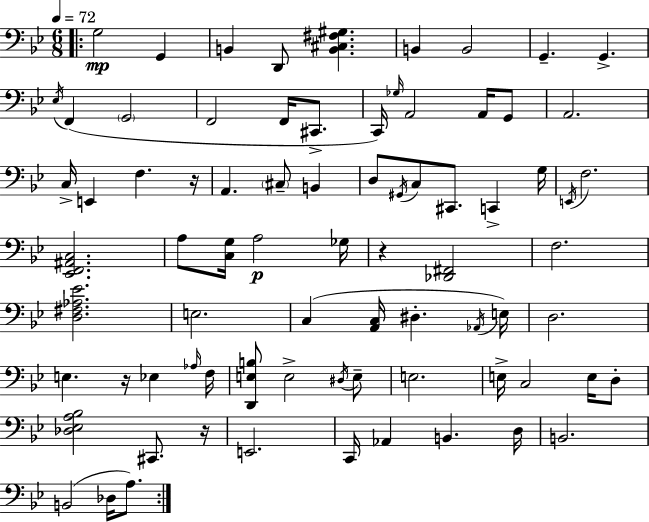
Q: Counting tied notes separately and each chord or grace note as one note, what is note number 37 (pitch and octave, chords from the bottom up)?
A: A3